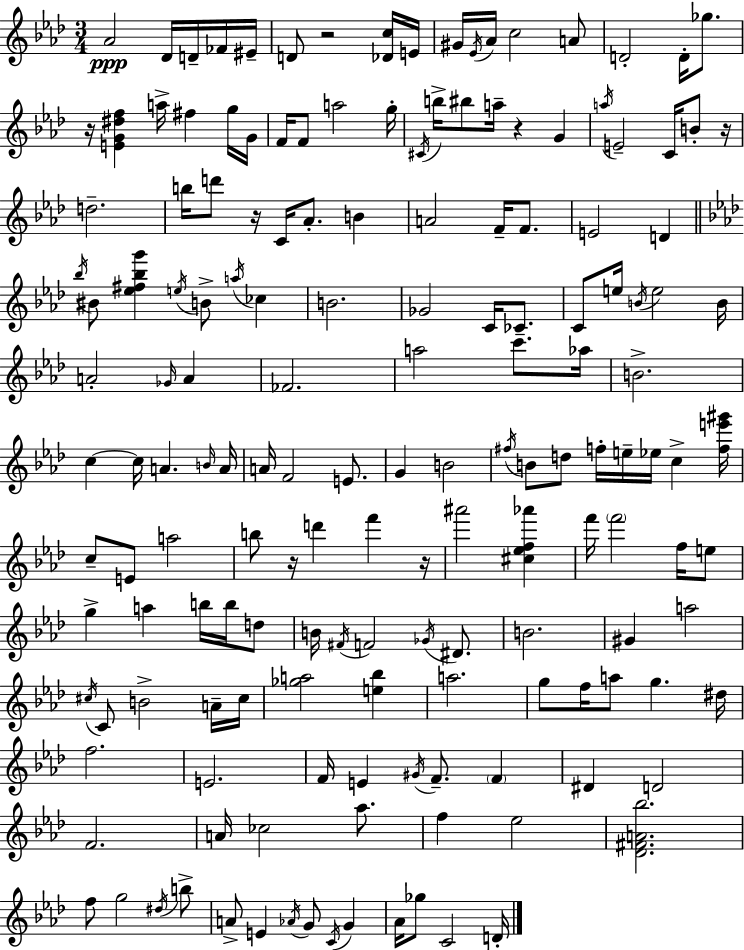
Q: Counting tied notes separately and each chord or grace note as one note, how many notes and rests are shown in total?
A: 162